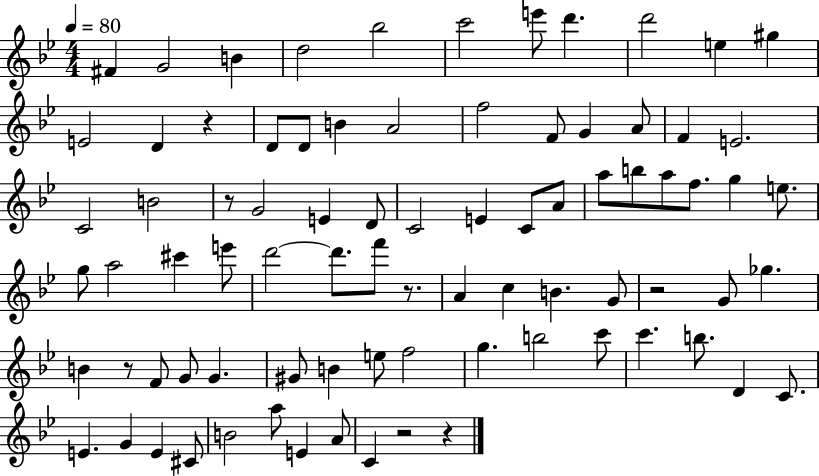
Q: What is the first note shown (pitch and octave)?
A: F#4